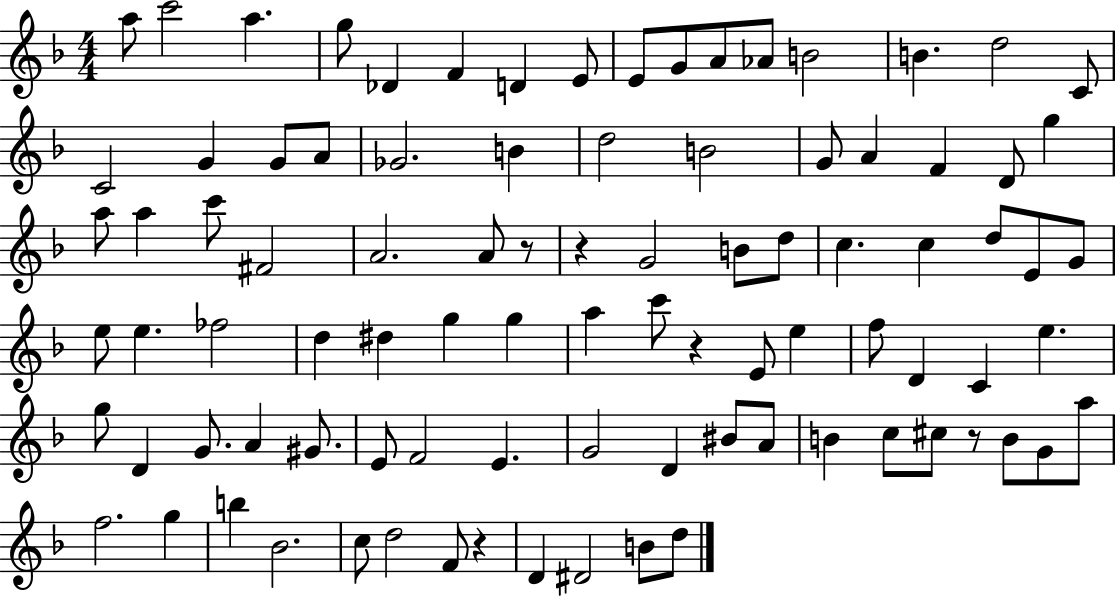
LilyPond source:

{
  \clef treble
  \numericTimeSignature
  \time 4/4
  \key f \major
  a''8 c'''2 a''4. | g''8 des'4 f'4 d'4 e'8 | e'8 g'8 a'8 aes'8 b'2 | b'4. d''2 c'8 | \break c'2 g'4 g'8 a'8 | ges'2. b'4 | d''2 b'2 | g'8 a'4 f'4 d'8 g''4 | \break a''8 a''4 c'''8 fis'2 | a'2. a'8 r8 | r4 g'2 b'8 d''8 | c''4. c''4 d''8 e'8 g'8 | \break e''8 e''4. fes''2 | d''4 dis''4 g''4 g''4 | a''4 c'''8 r4 e'8 e''4 | f''8 d'4 c'4 e''4. | \break g''8 d'4 g'8. a'4 gis'8. | e'8 f'2 e'4. | g'2 d'4 bis'8 a'8 | b'4 c''8 cis''8 r8 b'8 g'8 a''8 | \break f''2. g''4 | b''4 bes'2. | c''8 d''2 f'8 r4 | d'4 dis'2 b'8 d''8 | \break \bar "|."
}